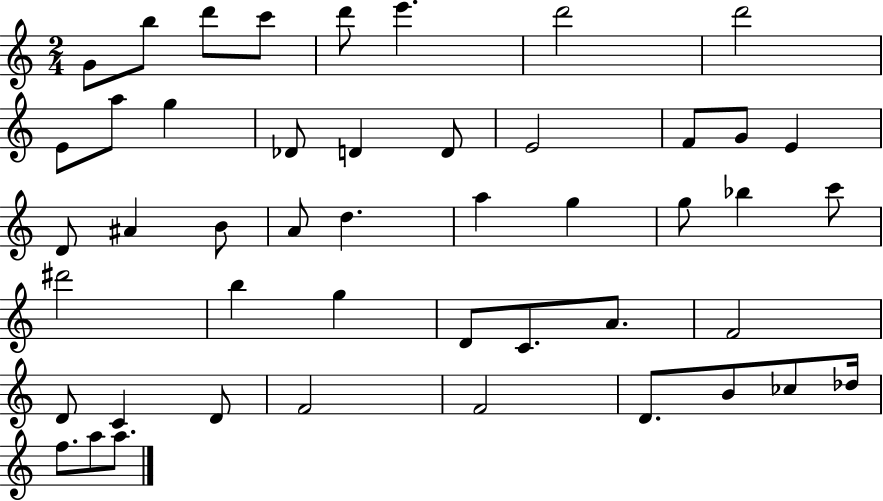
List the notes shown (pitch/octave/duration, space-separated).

G4/e B5/e D6/e C6/e D6/e E6/q. D6/h D6/h E4/e A5/e G5/q Db4/e D4/q D4/e E4/h F4/e G4/e E4/q D4/e A#4/q B4/e A4/e D5/q. A5/q G5/q G5/e Bb5/q C6/e D#6/h B5/q G5/q D4/e C4/e. A4/e. F4/h D4/e C4/q D4/e F4/h F4/h D4/e. B4/e Cb5/e Db5/s F5/e. A5/e A5/e.